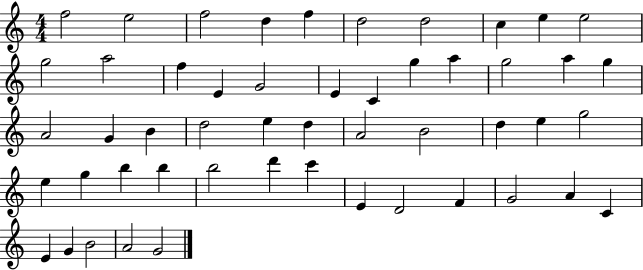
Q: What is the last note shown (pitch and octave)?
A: G4